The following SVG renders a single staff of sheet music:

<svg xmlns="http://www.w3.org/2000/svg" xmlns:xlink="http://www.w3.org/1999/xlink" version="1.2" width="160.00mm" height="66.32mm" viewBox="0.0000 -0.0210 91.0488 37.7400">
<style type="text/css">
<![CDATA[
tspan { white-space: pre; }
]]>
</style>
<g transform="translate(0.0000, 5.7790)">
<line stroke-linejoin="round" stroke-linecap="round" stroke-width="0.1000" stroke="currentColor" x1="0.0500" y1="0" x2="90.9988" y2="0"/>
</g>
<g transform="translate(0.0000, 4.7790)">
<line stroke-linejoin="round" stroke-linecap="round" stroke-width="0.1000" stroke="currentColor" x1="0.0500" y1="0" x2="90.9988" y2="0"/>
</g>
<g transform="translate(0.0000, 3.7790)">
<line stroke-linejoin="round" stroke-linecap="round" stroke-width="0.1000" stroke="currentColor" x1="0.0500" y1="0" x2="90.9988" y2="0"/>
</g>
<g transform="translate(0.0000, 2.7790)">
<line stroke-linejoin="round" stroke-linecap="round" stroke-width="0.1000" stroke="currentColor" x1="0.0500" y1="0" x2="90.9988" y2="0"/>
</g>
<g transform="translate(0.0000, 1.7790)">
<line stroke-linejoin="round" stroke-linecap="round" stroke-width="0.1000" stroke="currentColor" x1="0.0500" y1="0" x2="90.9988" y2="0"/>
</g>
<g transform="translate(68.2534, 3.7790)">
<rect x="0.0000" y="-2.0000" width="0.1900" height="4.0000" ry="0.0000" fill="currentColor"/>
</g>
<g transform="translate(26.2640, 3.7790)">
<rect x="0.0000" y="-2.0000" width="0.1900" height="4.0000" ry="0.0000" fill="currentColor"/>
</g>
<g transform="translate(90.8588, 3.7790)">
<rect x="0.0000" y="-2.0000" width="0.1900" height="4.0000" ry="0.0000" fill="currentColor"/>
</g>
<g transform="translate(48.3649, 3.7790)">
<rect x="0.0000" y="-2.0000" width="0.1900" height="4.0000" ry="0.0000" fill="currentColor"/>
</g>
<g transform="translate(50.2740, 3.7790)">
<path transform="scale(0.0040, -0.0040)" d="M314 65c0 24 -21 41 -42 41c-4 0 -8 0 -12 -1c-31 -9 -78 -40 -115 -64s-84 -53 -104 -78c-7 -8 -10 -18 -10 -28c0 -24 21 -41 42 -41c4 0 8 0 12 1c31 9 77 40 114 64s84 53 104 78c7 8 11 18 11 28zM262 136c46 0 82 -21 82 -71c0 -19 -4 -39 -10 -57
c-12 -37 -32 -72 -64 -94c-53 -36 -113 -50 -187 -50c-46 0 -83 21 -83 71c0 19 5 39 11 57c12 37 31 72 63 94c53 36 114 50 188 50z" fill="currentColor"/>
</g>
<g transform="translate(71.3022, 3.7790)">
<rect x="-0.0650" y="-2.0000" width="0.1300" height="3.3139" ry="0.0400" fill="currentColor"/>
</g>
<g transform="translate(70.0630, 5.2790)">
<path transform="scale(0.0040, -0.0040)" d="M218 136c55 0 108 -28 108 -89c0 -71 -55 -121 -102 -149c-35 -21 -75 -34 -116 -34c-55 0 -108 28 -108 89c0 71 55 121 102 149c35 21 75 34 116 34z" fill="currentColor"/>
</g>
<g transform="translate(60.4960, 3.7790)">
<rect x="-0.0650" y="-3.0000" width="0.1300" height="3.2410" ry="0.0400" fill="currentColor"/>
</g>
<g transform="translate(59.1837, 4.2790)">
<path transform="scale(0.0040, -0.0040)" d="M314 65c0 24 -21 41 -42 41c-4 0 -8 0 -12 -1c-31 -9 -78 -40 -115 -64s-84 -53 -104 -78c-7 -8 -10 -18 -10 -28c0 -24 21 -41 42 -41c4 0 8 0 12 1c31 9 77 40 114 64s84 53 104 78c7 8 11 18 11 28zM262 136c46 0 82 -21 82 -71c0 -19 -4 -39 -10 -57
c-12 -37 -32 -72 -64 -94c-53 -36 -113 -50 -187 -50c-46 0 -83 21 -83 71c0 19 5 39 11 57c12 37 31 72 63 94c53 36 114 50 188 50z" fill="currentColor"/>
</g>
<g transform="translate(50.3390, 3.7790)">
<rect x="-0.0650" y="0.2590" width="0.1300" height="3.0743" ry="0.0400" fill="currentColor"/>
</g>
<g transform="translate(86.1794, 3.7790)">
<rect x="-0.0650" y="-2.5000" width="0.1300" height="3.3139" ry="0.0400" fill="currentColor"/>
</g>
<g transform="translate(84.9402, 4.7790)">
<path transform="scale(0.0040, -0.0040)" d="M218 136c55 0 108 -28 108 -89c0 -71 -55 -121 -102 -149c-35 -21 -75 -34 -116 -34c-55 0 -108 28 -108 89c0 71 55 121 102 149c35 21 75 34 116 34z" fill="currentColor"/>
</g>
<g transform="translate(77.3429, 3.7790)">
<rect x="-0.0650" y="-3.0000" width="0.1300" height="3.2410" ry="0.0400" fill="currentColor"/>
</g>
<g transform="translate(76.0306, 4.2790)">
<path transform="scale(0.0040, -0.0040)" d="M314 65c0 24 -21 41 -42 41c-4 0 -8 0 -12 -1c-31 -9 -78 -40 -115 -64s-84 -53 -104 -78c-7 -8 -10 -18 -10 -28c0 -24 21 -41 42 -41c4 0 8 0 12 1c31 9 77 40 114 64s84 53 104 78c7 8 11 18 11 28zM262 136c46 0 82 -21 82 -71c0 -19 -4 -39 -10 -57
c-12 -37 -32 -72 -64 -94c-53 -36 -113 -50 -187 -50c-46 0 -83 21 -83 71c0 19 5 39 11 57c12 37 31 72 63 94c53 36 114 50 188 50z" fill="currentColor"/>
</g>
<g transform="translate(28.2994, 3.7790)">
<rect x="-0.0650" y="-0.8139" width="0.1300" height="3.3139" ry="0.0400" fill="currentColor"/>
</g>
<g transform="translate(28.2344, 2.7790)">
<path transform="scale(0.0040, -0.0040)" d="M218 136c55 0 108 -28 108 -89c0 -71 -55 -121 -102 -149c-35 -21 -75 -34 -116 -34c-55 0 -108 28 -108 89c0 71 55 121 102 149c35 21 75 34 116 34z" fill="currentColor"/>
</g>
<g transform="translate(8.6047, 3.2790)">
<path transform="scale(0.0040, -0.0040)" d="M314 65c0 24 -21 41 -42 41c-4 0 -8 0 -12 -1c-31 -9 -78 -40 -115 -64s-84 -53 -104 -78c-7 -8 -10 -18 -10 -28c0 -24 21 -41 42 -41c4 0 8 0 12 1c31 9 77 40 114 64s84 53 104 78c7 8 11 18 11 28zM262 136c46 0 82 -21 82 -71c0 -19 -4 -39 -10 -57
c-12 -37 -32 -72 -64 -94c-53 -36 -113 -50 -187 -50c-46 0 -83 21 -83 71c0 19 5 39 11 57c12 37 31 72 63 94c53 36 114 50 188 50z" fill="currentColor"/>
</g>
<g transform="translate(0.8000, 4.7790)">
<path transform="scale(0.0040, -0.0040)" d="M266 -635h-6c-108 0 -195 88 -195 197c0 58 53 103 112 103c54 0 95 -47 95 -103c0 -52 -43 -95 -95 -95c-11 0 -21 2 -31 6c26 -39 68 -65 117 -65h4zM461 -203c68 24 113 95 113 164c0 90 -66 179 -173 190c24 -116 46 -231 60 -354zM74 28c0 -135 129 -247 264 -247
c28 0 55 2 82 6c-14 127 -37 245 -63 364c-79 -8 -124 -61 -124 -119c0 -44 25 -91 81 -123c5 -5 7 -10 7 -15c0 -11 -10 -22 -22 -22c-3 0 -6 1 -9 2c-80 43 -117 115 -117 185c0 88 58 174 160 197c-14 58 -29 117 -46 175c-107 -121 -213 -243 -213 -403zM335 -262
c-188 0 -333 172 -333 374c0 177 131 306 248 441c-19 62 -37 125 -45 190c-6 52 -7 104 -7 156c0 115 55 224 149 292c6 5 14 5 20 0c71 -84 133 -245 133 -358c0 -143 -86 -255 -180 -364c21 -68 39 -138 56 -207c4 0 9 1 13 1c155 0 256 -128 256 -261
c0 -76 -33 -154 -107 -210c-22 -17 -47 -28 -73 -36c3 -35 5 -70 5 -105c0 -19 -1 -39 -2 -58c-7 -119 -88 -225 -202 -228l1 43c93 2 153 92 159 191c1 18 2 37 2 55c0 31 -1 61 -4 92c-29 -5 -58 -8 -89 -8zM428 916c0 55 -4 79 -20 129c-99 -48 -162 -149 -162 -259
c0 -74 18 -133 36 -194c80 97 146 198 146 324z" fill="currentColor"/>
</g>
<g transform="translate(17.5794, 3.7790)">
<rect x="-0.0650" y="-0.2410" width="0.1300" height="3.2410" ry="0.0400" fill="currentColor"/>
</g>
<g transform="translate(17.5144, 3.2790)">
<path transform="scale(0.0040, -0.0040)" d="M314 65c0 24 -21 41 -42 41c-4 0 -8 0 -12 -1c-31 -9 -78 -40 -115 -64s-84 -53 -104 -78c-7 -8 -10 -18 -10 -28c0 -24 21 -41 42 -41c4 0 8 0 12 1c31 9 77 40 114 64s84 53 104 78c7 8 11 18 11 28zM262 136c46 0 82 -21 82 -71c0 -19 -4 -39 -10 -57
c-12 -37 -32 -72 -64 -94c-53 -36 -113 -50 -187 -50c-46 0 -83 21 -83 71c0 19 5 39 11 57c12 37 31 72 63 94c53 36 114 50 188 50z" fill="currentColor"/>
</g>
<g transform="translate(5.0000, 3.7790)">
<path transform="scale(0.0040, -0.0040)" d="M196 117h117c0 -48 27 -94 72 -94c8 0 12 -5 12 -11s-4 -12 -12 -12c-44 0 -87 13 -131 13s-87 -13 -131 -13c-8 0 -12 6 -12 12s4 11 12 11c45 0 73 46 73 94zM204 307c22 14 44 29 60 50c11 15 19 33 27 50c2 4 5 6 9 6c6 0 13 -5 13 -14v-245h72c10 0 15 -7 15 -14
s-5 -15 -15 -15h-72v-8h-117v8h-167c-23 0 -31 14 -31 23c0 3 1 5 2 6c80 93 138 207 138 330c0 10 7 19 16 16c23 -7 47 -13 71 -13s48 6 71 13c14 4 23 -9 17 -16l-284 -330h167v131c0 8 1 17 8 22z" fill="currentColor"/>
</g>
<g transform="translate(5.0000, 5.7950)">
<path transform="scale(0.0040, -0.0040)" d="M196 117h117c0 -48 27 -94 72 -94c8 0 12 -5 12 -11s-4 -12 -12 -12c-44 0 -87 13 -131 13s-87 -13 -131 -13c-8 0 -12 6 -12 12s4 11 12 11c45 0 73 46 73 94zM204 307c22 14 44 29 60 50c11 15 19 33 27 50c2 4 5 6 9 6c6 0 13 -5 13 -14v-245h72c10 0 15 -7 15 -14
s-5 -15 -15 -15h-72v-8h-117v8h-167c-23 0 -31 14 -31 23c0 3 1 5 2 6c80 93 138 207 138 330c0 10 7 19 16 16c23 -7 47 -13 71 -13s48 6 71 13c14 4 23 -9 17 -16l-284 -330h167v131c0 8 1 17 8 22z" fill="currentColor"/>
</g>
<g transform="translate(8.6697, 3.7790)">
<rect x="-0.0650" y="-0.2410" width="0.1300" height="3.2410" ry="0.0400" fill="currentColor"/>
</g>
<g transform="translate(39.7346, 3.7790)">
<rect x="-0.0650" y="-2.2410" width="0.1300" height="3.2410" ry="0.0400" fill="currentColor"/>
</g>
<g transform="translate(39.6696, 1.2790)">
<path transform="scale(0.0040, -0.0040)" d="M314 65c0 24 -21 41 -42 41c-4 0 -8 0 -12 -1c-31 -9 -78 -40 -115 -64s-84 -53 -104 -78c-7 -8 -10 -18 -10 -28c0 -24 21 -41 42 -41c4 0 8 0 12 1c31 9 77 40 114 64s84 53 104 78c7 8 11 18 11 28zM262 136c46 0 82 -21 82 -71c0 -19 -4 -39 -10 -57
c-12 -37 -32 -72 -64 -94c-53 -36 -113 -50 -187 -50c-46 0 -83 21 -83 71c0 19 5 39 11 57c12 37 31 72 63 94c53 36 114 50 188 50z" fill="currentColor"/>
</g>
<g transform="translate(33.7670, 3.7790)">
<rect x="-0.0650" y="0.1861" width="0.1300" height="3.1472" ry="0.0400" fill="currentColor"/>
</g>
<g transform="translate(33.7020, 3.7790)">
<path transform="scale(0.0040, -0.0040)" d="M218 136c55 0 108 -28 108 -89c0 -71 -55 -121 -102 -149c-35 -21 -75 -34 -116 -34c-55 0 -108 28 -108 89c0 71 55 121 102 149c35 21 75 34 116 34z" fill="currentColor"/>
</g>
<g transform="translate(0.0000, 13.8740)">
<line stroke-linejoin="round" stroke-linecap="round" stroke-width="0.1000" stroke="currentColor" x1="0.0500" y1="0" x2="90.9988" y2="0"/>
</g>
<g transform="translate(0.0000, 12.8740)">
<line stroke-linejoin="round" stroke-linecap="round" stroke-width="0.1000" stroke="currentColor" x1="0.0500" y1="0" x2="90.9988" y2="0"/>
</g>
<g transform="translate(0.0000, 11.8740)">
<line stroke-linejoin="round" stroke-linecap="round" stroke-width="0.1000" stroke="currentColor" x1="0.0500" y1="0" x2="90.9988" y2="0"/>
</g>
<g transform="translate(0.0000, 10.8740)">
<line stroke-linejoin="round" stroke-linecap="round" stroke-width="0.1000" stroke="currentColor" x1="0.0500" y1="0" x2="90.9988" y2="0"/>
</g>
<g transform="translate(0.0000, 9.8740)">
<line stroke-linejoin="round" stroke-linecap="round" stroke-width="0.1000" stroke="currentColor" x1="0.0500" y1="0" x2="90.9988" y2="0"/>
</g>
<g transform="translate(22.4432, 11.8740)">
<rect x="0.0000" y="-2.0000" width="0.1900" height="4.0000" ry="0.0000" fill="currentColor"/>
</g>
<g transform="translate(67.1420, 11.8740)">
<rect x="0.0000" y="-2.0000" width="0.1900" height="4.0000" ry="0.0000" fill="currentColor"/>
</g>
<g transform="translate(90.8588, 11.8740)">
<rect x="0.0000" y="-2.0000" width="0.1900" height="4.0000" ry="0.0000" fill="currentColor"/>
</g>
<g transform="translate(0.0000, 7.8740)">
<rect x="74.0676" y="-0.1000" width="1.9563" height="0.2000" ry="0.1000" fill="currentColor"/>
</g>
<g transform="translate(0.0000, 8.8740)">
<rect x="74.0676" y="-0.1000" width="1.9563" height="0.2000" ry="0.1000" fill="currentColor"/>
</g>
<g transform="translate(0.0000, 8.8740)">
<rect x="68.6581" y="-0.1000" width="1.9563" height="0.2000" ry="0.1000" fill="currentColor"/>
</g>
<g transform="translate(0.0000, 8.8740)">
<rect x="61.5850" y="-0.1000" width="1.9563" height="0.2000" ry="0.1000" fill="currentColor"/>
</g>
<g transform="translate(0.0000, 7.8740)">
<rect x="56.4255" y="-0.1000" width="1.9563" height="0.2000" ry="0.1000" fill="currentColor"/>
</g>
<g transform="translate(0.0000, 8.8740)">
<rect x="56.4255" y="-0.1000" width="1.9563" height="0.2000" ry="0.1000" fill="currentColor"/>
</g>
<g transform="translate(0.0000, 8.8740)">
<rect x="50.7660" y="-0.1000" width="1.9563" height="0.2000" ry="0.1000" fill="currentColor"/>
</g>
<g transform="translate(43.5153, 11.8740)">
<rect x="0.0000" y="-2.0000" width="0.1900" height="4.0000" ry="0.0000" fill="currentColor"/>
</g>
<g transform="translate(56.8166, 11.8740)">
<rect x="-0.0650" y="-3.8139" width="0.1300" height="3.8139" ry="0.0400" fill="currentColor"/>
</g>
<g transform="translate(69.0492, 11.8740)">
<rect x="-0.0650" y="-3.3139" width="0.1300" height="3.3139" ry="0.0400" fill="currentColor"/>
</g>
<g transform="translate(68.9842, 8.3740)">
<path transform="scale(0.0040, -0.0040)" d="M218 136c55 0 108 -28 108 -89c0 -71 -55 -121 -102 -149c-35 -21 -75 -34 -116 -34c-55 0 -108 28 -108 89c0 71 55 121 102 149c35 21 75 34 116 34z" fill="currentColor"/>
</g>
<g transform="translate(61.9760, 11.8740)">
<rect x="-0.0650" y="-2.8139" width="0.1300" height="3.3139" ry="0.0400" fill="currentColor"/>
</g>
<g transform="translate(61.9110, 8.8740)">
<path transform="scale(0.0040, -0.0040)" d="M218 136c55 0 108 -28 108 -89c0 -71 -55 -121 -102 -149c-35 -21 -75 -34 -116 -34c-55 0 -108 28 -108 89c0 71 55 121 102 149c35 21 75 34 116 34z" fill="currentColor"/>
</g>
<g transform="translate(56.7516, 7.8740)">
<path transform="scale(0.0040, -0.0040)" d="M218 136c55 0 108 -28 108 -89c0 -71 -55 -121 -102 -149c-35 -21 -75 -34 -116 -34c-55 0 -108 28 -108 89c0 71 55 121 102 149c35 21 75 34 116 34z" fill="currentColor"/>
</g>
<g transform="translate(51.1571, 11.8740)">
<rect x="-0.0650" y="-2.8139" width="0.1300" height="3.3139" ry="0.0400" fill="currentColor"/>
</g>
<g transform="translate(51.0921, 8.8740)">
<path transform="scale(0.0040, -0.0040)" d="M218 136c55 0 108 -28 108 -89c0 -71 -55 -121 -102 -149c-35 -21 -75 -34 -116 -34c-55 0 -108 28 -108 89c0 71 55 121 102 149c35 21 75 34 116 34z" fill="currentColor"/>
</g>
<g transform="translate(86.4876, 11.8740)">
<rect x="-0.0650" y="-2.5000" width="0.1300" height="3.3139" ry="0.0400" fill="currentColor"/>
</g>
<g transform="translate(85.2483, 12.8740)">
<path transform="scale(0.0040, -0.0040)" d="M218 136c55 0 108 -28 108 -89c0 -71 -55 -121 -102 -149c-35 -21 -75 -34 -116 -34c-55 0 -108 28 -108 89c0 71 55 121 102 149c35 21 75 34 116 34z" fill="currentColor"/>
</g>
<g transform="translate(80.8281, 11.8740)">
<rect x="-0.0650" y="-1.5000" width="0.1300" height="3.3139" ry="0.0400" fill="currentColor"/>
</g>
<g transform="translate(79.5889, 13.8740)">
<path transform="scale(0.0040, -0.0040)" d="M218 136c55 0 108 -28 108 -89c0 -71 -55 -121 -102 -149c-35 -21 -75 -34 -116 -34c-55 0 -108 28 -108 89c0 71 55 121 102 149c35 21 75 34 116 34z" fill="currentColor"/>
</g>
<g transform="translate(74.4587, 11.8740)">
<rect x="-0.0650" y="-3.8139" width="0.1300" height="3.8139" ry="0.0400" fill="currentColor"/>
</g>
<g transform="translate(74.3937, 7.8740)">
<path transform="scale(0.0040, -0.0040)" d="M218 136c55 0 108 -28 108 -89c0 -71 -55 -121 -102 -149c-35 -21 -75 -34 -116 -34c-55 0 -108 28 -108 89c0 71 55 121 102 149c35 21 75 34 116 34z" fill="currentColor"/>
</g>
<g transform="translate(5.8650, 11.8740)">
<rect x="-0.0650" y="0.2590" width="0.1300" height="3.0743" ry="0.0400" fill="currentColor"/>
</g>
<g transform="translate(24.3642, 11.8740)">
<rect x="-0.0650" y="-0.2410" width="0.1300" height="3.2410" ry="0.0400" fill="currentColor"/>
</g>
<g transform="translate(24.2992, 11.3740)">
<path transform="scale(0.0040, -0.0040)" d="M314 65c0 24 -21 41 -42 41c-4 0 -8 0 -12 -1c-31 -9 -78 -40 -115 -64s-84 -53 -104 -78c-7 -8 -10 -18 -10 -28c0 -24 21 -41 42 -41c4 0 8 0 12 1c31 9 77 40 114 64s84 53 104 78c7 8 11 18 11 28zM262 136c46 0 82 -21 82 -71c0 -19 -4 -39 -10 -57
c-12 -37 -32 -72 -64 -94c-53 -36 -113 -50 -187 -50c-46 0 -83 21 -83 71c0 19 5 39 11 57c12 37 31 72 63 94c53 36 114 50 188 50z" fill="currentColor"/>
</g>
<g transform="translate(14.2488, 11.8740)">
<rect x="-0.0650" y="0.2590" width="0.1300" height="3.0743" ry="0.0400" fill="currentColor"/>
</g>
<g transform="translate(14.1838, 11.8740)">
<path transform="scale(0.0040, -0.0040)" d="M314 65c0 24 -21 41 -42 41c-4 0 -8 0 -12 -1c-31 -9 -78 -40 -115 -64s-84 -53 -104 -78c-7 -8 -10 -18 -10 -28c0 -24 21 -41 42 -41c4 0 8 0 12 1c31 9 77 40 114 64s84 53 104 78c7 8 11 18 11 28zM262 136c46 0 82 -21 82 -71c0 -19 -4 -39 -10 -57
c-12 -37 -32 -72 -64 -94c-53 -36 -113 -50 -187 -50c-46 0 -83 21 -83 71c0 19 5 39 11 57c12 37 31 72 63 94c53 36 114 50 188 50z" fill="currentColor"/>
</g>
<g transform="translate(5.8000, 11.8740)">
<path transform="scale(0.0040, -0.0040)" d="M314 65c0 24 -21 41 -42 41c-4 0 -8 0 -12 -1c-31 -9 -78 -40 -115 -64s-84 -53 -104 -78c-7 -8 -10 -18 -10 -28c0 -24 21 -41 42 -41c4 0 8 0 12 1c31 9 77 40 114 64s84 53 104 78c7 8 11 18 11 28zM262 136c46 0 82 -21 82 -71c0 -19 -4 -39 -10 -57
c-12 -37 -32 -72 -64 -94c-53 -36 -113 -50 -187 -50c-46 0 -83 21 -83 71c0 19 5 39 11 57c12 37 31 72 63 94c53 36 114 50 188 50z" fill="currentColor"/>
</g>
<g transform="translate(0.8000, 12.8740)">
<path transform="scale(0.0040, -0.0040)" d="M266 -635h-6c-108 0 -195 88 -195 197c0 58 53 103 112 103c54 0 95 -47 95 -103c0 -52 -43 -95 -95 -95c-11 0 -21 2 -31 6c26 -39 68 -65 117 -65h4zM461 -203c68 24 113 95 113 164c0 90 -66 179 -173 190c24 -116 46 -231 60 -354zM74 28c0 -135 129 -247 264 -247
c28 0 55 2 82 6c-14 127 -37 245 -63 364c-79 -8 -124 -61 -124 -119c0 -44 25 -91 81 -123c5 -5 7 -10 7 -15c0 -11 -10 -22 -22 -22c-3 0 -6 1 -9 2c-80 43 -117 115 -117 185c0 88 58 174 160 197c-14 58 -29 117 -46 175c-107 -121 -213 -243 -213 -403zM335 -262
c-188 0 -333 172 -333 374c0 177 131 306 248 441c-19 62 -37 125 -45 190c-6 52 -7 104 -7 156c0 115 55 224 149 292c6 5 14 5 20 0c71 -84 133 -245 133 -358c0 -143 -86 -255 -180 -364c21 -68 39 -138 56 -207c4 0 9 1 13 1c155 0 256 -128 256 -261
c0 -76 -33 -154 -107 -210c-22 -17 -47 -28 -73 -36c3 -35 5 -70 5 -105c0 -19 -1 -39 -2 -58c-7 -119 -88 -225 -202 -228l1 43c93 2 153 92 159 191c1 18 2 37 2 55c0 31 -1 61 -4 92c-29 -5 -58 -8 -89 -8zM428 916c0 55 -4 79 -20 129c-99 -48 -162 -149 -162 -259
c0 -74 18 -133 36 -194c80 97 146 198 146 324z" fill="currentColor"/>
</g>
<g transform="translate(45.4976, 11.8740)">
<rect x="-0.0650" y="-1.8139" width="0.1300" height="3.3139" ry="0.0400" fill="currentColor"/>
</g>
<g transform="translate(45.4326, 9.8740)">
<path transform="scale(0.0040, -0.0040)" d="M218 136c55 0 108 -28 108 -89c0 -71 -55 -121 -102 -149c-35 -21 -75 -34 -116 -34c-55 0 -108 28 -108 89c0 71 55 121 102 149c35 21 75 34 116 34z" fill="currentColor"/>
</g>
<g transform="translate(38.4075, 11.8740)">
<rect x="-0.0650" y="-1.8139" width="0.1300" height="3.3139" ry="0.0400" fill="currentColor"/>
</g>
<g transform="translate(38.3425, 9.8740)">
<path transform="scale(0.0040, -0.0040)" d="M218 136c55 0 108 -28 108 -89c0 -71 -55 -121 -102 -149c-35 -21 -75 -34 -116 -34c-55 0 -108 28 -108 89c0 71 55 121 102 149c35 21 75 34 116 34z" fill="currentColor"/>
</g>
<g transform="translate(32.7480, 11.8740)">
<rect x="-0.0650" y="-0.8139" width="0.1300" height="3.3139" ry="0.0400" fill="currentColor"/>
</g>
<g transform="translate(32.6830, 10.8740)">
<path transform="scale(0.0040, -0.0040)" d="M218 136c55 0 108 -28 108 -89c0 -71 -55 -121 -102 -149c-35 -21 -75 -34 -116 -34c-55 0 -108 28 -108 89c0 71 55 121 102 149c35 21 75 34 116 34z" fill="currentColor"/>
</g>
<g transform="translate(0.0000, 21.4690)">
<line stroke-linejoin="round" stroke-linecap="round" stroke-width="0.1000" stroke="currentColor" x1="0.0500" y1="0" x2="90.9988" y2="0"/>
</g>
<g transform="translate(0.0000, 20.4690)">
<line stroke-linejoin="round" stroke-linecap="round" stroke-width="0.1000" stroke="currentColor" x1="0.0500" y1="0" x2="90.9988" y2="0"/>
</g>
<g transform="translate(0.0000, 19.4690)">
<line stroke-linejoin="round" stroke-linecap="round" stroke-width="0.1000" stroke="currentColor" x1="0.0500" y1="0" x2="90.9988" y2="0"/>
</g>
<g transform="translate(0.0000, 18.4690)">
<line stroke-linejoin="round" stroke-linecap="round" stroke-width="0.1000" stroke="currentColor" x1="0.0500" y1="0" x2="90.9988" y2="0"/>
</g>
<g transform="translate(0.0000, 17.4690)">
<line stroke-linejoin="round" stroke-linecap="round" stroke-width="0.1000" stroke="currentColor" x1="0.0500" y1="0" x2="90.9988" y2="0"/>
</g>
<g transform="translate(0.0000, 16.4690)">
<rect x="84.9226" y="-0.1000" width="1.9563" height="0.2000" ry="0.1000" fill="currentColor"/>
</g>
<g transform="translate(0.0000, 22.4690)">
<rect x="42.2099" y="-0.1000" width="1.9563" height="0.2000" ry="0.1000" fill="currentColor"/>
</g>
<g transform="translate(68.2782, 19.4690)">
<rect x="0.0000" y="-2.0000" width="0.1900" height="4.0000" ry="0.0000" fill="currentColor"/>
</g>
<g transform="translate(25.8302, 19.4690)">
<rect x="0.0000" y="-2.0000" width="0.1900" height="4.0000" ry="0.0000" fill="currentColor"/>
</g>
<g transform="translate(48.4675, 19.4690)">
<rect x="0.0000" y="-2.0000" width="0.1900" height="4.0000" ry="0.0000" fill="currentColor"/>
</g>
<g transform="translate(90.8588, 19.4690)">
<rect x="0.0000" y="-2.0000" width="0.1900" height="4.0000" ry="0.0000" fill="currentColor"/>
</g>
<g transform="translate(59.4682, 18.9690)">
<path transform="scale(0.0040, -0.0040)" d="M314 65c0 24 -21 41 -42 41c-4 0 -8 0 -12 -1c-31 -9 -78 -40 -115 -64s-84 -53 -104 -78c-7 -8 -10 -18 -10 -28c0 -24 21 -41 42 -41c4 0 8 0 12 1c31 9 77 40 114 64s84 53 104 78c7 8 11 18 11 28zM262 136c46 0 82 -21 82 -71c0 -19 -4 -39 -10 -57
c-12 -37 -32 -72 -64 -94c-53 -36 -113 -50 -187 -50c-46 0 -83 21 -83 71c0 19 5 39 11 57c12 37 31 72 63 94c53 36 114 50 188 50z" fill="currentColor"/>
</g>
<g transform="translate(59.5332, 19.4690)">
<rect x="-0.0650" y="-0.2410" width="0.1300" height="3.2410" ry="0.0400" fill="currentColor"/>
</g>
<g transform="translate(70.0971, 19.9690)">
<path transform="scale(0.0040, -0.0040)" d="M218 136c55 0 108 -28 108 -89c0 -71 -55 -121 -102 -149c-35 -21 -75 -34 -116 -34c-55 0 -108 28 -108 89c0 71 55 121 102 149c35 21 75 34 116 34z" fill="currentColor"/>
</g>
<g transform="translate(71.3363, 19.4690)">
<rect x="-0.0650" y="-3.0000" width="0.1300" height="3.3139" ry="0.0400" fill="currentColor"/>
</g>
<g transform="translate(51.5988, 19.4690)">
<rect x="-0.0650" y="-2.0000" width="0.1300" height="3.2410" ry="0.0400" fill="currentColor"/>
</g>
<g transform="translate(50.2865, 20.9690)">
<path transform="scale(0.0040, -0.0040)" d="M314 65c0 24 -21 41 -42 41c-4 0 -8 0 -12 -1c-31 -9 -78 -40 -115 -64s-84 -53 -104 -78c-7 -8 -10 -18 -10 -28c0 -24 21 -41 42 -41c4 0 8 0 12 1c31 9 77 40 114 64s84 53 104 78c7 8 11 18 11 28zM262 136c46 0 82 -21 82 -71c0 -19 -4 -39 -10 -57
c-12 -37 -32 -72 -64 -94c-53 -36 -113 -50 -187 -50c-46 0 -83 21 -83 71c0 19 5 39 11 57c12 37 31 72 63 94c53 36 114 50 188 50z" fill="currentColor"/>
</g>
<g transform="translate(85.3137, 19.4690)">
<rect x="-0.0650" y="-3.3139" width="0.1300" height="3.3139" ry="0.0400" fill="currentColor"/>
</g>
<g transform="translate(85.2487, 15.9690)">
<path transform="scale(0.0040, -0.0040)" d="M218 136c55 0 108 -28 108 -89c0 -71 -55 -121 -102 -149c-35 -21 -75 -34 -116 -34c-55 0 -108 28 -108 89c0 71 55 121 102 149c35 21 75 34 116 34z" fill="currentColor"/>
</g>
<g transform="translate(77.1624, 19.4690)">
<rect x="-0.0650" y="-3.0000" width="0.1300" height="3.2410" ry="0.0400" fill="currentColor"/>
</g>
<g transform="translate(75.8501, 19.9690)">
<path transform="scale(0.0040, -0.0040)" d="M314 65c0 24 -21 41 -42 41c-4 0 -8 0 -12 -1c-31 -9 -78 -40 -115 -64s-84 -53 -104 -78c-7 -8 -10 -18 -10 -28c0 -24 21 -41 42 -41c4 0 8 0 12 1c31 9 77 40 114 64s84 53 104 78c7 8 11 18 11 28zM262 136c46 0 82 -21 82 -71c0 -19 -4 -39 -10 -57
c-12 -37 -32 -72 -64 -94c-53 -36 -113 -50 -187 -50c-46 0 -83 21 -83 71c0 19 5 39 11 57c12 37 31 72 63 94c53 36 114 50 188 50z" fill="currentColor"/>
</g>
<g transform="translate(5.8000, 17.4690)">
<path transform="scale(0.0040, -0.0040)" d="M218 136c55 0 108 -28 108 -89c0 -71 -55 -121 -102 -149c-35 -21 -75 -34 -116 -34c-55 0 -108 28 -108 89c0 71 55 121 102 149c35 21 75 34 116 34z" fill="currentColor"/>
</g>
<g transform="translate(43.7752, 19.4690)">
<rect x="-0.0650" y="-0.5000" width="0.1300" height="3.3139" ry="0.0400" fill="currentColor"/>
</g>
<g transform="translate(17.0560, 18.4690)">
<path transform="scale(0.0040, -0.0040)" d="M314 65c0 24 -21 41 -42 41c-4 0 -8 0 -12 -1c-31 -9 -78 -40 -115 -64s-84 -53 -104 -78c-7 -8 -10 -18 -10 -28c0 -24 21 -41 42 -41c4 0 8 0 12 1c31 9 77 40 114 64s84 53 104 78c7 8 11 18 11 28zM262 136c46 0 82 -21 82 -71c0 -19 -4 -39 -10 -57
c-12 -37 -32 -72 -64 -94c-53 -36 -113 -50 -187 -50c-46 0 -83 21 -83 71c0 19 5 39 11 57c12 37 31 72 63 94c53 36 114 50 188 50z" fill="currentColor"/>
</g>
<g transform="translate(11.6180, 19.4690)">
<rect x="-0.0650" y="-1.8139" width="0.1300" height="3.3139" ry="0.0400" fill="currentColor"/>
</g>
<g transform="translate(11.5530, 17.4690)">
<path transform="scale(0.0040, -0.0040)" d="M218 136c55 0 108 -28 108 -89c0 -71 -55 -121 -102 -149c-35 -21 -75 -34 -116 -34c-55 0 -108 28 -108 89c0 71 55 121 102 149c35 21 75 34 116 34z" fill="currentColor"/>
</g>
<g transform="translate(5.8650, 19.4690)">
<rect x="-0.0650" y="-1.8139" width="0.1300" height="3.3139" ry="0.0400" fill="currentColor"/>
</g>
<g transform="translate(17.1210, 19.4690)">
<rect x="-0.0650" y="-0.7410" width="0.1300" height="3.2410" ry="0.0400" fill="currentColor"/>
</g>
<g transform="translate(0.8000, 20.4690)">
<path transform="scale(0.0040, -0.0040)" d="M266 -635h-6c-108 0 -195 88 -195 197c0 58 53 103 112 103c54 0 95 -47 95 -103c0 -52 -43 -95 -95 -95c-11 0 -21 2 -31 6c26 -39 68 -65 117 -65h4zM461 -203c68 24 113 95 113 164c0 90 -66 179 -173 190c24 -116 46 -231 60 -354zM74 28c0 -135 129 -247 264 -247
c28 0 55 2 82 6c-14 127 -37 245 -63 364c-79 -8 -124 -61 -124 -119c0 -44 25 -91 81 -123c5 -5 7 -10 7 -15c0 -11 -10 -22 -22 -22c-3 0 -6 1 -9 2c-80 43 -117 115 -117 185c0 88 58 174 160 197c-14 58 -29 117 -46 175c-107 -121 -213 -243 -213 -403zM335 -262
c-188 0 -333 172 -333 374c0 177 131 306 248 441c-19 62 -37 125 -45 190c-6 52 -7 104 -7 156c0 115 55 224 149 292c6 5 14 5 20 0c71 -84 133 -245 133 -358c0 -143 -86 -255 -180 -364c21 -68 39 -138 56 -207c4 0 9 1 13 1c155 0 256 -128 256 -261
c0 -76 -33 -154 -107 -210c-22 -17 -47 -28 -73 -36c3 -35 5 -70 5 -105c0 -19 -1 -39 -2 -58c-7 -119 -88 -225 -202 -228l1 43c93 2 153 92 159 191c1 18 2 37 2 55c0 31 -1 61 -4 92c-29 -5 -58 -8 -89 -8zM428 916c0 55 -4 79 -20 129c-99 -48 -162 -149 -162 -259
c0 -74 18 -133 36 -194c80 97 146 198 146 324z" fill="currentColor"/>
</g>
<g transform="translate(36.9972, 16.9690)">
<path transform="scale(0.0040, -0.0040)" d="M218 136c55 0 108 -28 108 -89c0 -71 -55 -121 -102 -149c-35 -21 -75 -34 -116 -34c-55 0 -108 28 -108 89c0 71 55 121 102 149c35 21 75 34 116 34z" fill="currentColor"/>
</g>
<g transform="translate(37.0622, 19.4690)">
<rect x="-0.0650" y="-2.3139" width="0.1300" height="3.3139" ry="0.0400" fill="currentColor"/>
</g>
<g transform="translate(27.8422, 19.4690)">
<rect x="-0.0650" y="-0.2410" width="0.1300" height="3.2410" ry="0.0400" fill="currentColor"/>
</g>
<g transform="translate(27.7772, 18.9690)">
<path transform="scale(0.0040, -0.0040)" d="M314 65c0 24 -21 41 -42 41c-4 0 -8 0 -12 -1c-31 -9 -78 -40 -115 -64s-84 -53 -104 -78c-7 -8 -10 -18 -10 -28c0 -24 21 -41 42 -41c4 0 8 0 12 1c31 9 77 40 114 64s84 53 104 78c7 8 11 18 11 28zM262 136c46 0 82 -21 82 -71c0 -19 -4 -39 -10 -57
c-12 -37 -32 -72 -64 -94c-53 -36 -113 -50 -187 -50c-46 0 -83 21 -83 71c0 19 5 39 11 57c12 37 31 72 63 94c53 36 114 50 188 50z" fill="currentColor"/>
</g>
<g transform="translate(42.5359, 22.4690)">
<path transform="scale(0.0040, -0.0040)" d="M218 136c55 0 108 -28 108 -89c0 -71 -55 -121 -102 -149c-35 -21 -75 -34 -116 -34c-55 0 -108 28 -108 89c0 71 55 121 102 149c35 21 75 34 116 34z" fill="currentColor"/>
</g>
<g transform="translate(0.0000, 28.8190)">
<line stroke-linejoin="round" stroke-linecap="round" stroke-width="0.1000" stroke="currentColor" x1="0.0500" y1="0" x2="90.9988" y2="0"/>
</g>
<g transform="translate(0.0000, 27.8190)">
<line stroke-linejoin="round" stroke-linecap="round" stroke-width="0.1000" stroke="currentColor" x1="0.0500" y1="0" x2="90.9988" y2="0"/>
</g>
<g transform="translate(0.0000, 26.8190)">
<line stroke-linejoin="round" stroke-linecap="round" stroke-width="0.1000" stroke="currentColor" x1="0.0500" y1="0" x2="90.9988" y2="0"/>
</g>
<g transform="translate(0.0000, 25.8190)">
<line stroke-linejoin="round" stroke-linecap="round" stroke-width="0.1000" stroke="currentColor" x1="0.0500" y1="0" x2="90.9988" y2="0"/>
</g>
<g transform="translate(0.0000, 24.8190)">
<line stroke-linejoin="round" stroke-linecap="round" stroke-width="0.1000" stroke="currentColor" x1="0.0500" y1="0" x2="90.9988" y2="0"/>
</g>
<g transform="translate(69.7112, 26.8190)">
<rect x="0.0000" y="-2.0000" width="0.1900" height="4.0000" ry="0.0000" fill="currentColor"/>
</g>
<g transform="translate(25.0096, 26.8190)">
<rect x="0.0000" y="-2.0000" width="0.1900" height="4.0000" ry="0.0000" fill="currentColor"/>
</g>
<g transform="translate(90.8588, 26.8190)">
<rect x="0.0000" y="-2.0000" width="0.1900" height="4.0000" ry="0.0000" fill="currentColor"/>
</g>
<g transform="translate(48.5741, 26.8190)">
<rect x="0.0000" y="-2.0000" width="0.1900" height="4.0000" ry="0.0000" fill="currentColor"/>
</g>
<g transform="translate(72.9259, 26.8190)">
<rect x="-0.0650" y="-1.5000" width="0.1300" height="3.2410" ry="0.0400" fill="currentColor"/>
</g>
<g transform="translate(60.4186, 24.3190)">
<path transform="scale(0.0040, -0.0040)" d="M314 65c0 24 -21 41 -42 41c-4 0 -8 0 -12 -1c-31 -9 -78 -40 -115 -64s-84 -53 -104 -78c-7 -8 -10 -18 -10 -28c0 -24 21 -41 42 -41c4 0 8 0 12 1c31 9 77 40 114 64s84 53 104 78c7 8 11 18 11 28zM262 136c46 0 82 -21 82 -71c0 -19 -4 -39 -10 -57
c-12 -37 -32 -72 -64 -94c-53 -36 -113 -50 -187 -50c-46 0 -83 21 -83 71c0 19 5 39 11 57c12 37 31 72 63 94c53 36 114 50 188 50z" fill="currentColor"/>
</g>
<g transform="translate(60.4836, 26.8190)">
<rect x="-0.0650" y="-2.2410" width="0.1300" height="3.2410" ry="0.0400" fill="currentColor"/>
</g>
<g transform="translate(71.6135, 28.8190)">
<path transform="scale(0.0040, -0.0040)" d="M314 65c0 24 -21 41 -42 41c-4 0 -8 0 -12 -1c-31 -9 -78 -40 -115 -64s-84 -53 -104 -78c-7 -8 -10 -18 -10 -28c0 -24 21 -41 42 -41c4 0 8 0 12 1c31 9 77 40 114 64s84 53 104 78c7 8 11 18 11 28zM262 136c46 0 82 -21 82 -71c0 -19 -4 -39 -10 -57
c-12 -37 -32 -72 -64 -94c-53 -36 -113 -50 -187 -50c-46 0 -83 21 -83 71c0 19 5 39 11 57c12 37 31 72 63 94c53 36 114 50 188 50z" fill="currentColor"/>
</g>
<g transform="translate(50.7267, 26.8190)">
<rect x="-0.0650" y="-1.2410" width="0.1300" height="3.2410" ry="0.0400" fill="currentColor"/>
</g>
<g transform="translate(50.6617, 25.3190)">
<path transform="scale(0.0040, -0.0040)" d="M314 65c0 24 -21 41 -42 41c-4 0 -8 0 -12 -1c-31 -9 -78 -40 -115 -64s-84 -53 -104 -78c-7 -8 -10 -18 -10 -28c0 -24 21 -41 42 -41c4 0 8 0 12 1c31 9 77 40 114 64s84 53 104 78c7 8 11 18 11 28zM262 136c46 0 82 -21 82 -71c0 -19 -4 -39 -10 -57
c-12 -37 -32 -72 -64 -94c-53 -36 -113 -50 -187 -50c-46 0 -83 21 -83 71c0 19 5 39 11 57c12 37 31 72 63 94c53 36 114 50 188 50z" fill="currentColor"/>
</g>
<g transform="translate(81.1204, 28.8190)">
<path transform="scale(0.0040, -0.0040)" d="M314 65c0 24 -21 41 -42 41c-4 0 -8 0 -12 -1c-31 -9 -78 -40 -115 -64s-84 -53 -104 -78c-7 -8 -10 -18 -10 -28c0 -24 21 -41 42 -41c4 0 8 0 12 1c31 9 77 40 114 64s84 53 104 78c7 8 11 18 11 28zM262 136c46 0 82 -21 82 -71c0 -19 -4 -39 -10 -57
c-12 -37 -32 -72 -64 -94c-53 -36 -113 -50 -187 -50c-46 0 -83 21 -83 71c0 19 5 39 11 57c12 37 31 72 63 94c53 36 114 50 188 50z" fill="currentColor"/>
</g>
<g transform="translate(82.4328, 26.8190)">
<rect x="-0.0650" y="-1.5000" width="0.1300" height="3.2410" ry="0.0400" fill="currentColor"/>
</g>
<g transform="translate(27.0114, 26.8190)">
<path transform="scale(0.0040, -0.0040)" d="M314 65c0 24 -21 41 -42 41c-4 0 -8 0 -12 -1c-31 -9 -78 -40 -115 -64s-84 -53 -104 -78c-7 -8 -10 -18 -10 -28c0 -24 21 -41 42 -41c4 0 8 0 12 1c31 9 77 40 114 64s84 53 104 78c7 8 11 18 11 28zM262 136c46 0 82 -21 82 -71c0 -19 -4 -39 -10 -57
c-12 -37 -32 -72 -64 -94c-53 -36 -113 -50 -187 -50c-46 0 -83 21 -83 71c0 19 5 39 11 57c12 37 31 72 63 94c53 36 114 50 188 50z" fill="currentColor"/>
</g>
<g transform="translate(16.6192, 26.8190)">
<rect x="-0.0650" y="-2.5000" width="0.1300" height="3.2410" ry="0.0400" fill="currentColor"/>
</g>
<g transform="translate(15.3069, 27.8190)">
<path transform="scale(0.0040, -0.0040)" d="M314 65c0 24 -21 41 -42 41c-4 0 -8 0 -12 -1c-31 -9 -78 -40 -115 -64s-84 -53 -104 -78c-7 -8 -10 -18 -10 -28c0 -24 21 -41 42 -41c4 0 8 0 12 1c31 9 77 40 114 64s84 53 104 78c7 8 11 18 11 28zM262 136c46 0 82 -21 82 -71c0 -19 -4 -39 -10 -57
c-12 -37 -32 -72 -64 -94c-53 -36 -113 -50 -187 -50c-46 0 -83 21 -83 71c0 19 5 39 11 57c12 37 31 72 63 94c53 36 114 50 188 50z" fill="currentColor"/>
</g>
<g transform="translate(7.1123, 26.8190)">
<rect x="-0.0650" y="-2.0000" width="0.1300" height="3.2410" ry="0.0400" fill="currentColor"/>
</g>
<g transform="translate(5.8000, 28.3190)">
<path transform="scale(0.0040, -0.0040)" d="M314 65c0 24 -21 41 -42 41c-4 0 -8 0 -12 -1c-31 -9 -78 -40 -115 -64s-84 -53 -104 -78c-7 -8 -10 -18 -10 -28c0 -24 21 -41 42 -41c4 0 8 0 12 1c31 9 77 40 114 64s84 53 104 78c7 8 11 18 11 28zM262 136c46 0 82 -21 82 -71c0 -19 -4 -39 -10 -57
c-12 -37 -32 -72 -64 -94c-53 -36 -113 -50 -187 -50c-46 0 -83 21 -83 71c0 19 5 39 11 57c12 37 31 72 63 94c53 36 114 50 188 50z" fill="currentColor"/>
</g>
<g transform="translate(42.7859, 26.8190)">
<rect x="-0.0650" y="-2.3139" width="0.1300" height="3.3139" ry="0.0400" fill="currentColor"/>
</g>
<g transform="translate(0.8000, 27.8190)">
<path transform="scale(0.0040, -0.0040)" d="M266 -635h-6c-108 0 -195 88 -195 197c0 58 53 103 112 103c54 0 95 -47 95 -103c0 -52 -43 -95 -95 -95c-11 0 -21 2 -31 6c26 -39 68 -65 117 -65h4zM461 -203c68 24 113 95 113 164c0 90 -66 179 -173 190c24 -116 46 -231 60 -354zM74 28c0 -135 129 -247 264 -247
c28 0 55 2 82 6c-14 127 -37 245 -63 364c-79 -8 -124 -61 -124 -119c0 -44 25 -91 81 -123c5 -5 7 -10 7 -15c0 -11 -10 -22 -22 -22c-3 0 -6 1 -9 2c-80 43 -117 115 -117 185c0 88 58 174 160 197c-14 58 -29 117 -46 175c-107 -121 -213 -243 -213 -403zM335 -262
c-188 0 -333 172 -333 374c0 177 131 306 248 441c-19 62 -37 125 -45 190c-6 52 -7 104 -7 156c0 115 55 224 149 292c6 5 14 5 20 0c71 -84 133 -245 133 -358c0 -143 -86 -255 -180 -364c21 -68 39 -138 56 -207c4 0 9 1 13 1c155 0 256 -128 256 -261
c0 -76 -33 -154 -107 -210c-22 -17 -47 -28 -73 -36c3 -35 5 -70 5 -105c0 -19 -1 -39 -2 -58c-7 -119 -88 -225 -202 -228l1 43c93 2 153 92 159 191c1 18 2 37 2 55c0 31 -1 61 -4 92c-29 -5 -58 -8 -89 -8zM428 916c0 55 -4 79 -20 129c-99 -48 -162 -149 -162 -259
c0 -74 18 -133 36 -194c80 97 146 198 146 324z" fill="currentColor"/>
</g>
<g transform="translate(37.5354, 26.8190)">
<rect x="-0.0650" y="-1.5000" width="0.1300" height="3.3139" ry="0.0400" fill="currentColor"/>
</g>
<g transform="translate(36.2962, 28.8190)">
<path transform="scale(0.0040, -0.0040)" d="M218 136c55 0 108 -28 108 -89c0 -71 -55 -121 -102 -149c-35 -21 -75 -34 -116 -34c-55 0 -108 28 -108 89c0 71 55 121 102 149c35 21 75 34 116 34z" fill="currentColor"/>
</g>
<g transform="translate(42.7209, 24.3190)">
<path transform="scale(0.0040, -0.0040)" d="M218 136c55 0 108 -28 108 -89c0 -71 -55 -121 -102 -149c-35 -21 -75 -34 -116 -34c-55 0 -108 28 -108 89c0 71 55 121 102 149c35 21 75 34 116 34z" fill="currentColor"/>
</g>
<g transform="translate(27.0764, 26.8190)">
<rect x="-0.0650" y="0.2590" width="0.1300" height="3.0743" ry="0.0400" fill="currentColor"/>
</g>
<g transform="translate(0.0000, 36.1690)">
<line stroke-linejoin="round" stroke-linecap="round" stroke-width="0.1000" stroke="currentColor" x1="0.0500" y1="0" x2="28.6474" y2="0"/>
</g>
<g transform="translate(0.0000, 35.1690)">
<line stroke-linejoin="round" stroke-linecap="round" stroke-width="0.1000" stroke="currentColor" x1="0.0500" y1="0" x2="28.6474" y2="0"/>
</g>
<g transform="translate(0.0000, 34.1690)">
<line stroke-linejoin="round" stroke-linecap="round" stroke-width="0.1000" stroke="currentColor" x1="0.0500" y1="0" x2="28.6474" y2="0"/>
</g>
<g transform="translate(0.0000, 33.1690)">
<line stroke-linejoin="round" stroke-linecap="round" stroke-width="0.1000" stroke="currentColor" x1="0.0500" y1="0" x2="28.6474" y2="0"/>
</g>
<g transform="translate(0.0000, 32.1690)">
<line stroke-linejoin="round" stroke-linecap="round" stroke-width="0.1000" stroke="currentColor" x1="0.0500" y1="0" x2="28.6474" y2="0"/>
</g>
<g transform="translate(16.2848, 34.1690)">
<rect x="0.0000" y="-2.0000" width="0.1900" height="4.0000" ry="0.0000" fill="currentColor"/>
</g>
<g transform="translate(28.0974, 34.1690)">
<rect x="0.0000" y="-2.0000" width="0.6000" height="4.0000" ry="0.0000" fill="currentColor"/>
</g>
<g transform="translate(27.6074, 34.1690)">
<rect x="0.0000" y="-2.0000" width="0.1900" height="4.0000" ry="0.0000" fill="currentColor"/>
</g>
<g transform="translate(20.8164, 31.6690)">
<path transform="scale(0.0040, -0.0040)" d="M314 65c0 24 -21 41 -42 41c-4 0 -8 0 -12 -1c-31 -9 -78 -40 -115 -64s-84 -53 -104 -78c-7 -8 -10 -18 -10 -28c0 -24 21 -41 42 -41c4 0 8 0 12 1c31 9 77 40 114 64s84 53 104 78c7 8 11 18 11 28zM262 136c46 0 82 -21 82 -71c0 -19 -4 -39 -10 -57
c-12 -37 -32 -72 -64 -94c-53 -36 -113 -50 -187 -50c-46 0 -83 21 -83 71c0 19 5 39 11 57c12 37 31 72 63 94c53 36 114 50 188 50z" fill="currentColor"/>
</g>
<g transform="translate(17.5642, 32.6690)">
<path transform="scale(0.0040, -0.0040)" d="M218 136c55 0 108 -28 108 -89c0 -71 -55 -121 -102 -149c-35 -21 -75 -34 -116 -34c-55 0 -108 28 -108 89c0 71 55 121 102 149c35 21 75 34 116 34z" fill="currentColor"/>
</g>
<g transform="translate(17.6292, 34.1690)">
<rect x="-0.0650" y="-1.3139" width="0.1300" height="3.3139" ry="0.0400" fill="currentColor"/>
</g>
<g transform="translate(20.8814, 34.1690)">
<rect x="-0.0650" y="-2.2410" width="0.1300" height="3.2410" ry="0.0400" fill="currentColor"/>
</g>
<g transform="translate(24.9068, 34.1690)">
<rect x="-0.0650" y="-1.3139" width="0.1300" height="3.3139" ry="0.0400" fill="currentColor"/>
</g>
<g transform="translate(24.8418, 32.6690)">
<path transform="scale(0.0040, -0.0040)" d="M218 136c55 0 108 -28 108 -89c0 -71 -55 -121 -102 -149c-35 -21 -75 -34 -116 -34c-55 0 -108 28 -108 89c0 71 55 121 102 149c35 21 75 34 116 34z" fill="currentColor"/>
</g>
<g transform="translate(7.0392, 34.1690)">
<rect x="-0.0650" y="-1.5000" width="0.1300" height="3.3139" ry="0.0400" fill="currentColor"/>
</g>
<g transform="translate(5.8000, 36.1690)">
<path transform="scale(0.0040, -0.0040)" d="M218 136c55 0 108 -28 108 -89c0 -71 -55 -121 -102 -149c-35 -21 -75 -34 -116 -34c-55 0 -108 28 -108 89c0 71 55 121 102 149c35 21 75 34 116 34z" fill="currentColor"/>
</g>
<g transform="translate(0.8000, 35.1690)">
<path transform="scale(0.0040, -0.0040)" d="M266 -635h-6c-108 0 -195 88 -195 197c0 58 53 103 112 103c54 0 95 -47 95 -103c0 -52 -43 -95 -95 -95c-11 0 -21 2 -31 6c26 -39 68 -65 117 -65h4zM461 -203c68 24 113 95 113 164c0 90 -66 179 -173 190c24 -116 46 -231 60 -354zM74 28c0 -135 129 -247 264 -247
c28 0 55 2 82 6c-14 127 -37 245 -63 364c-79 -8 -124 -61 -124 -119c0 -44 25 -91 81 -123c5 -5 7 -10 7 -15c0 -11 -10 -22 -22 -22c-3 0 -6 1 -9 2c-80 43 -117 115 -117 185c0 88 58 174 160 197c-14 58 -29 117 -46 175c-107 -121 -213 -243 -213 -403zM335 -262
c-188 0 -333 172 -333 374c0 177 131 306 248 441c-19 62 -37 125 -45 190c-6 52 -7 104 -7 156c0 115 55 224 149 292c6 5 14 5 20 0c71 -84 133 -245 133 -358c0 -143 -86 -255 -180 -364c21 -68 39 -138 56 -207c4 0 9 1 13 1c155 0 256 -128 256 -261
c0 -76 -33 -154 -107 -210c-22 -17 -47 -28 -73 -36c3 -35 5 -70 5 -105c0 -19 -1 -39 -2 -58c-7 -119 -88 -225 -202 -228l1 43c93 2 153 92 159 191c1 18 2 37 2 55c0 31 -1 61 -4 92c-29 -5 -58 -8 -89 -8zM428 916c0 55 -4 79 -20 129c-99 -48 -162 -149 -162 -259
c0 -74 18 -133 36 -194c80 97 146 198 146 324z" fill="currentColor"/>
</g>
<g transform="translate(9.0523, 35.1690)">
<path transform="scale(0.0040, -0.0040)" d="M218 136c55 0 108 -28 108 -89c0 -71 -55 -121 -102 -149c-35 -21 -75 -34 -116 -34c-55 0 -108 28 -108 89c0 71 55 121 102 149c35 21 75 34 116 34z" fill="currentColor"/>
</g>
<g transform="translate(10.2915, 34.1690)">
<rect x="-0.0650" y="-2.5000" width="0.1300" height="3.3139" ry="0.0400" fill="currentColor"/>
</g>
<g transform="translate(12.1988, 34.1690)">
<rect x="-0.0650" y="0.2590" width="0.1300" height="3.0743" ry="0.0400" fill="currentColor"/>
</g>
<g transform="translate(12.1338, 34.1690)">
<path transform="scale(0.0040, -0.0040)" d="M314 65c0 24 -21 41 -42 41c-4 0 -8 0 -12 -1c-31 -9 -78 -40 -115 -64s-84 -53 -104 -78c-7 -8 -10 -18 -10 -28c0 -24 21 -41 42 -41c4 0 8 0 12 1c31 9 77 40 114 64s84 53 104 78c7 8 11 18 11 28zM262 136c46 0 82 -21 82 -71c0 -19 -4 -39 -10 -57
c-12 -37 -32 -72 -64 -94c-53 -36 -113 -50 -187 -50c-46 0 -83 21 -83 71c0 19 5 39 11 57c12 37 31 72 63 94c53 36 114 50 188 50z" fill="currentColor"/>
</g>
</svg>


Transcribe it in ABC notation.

X:1
T:
M:4/4
L:1/8
K:C
c4 c4 | d2 B2 g4 | B4 A4 | F2 A4 G2 |
B4 B4 | c4 d2 f2 | f2 a2 c'2 a2 | b2 c'2 E2 G2 |
f2 f2 d4 | c4 g2 C2 | F4 c4 | A2 A4 b2 |
F4 G4 | B4 E2 g2 | e4 g4 | E4 E4 |
E2 G2 B4 | e2 g4 e2 |]